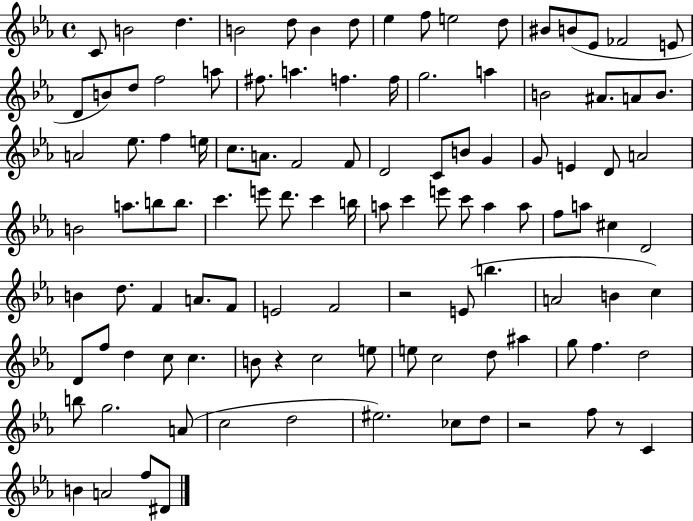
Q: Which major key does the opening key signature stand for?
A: Eb major